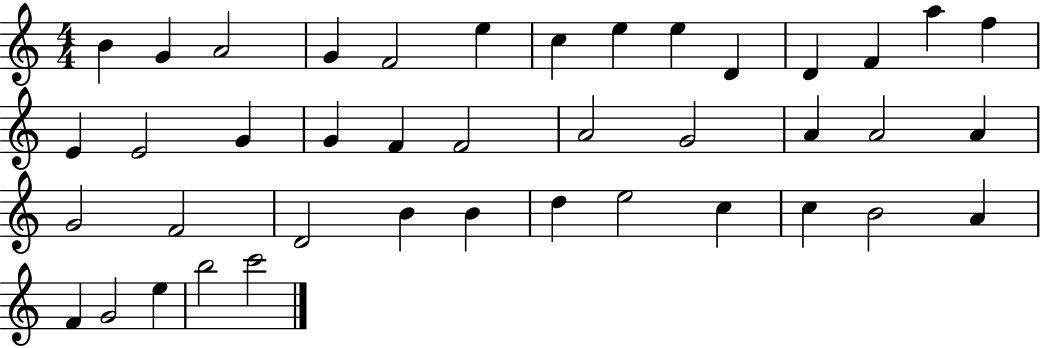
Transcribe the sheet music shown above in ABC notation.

X:1
T:
M:4/4
L:1/8
K:C
B2 G2 A4 | G2 F4 e2 | c2 e2 e2 D2 | D2 F2 a2 f2 |
E2 E4 G2 | G2 F2 F4 | A4 G4 | A2 A4 A2 |
G4 F4 | D4 B2 B2 | d2 e4 c2 | c2 B4 A2 |
F2 G4 e2 | b4 c'4 |]